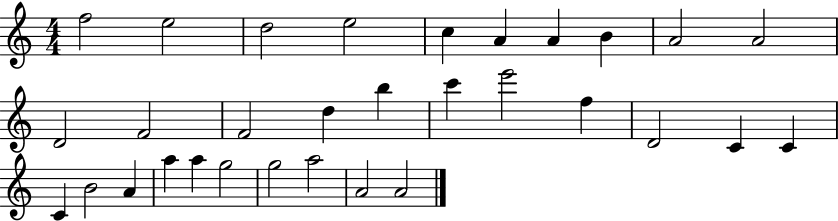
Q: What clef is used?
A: treble